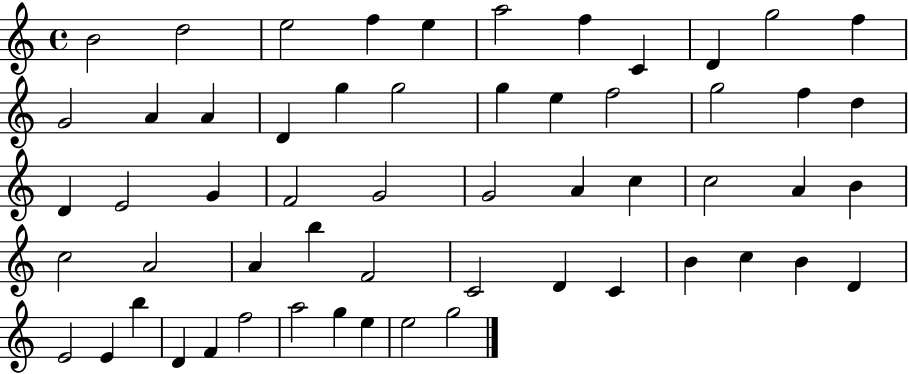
X:1
T:
M:C
L:1/8
K:C
B4 d4 | e4 f2 e2 | a4 f2 C2 | D2 g4 f2 |
G4 A2 A2 | D2 g2 g4 | g2 e2 f4 | g4 f2 d2 |
D2 E4 G2 | F4 G4 | G4 A2 c2 | c4 A2 B2 |
c4 A4 | A2 b2 F4 | C4 D2 C2 | B2 c2 B2 D2 |
E4 E2 b2 | D2 F2 f4 | a4 g2 e2 | e4 g4 |]